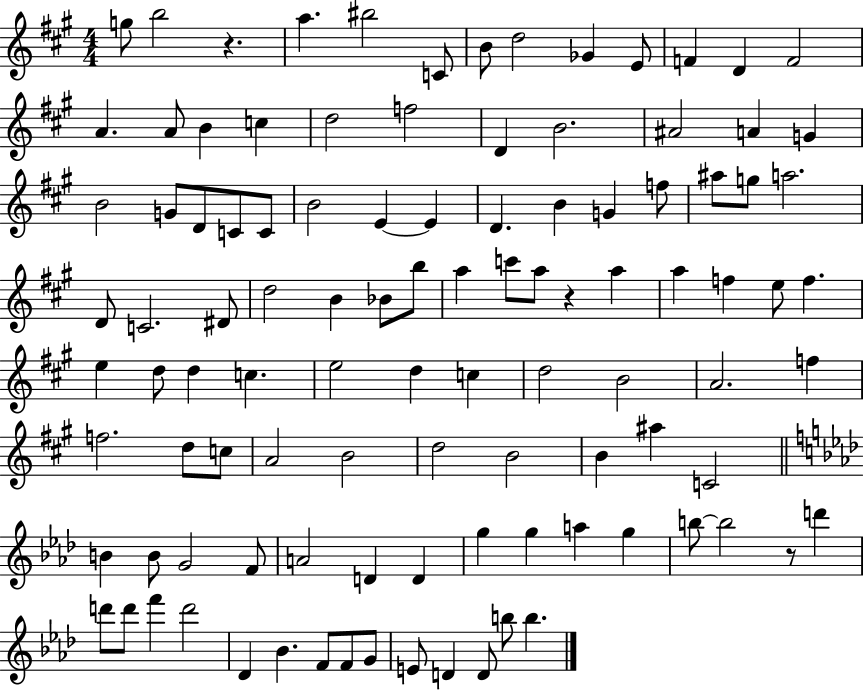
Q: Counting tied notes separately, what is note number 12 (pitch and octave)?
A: F4